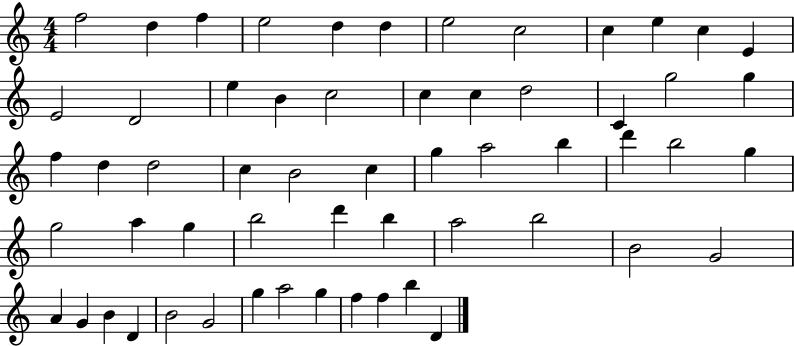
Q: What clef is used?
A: treble